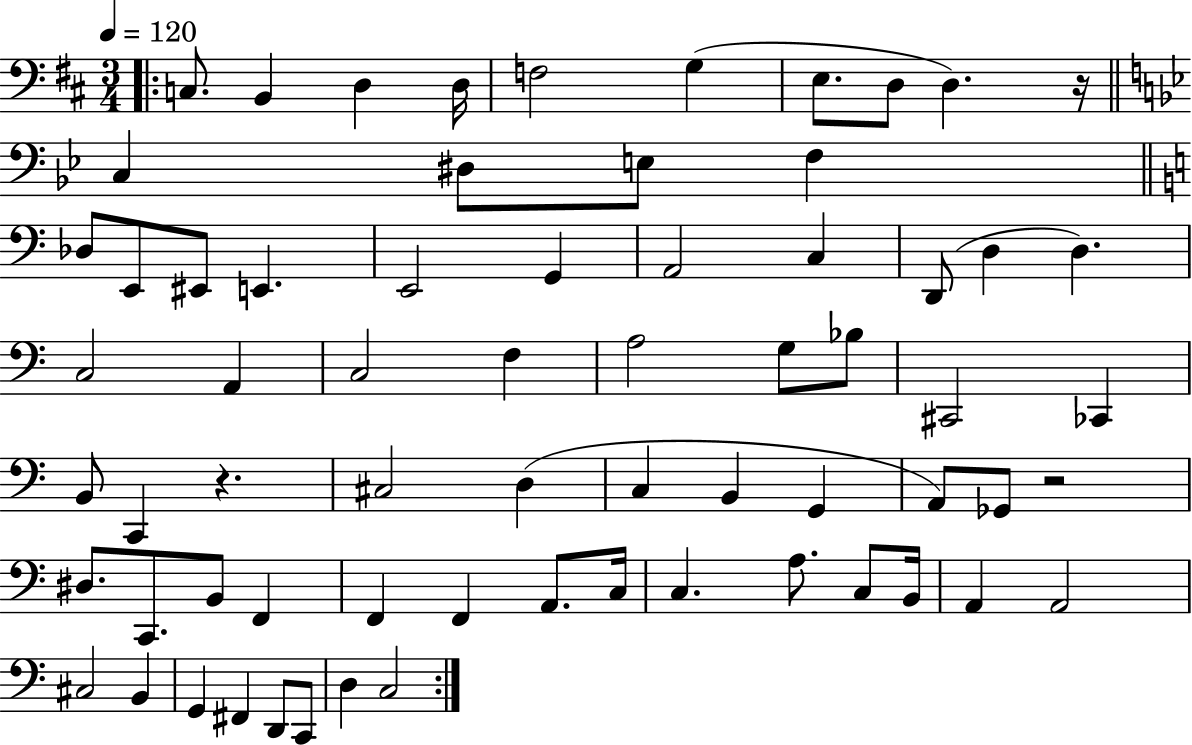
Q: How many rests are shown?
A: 3